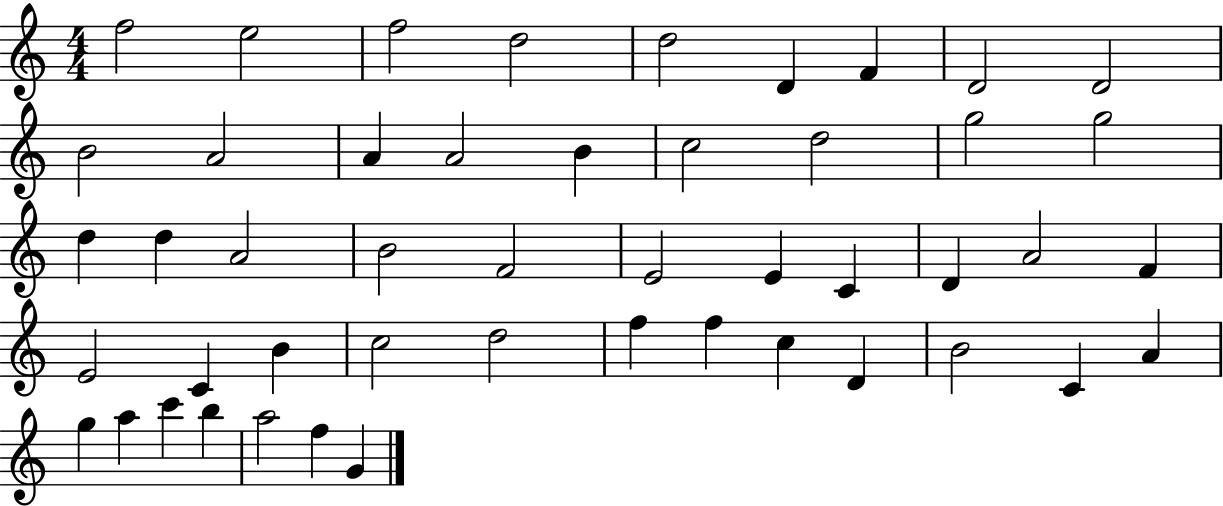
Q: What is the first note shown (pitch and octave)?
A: F5